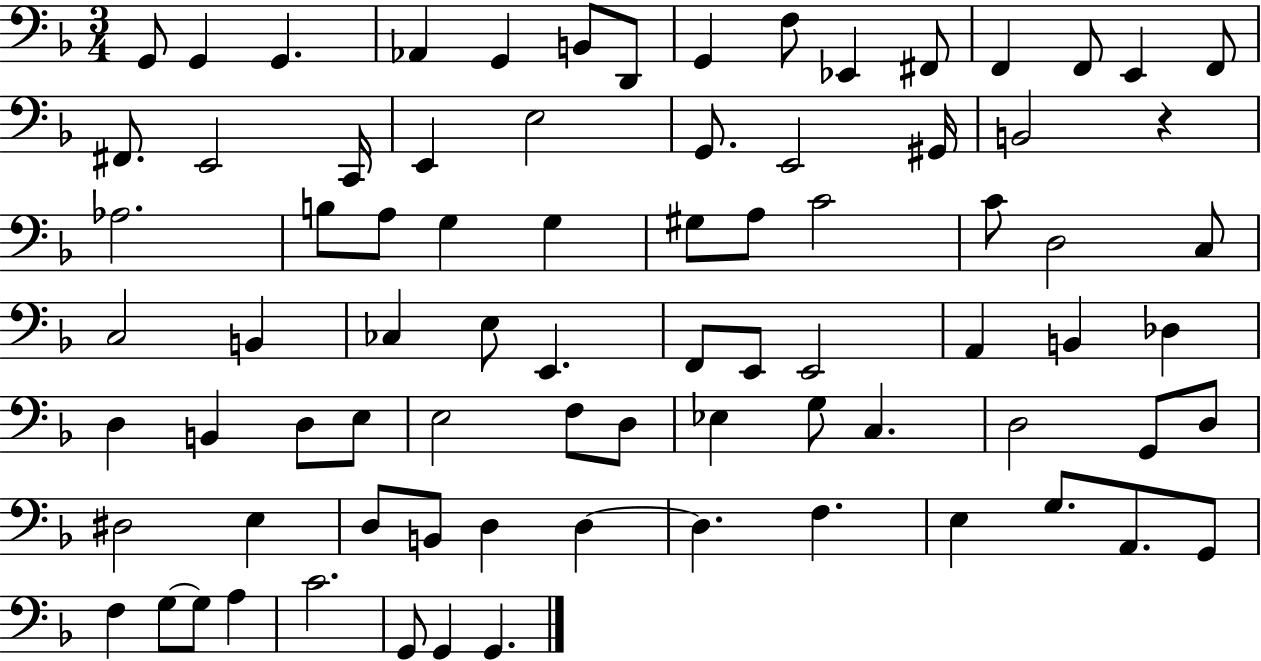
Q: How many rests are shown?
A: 1